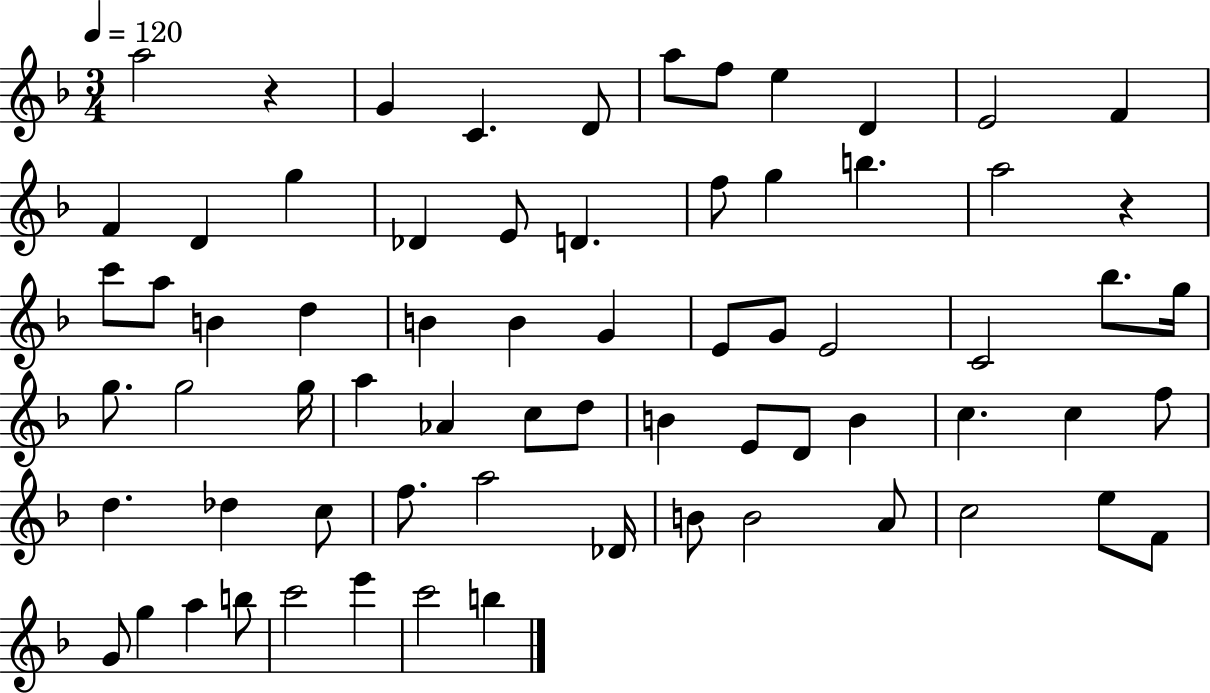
{
  \clef treble
  \numericTimeSignature
  \time 3/4
  \key f \major
  \tempo 4 = 120
  a''2 r4 | g'4 c'4. d'8 | a''8 f''8 e''4 d'4 | e'2 f'4 | \break f'4 d'4 g''4 | des'4 e'8 d'4. | f''8 g''4 b''4. | a''2 r4 | \break c'''8 a''8 b'4 d''4 | b'4 b'4 g'4 | e'8 g'8 e'2 | c'2 bes''8. g''16 | \break g''8. g''2 g''16 | a''4 aes'4 c''8 d''8 | b'4 e'8 d'8 b'4 | c''4. c''4 f''8 | \break d''4. des''4 c''8 | f''8. a''2 des'16 | b'8 b'2 a'8 | c''2 e''8 f'8 | \break g'8 g''4 a''4 b''8 | c'''2 e'''4 | c'''2 b''4 | \bar "|."
}